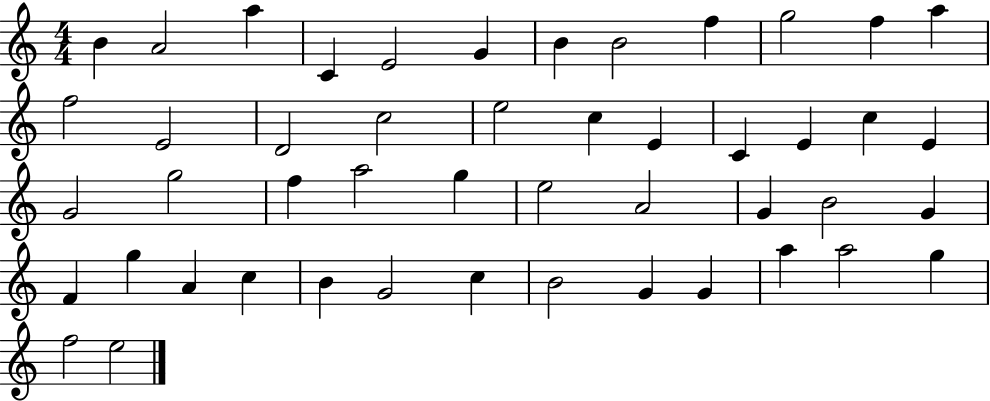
X:1
T:
M:4/4
L:1/8
K:C
B2 A4 a2 | C2 E4 G2 | B2 B4 f2 | g4 f2 a2 |
f4 E4 | D4 c4 | e4 c2 E2 | C2 E2 c2 E2 |
G4 g4 | f2 a4 g2 | e4 A4 | G2 B4 G2 |
F2 g2 A2 c2 | B2 G4 c2 | B4 G2 G2 | a2 a4 g2 |
f4 e4 |]